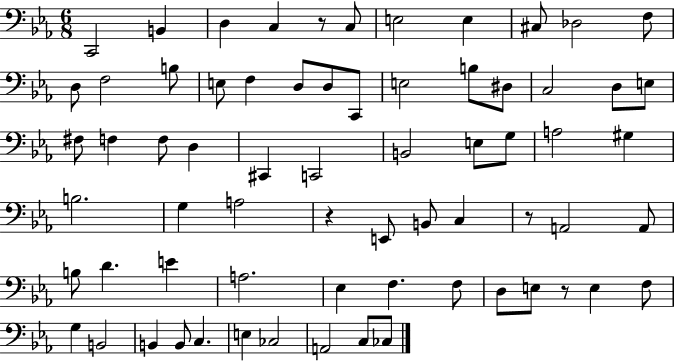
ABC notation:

X:1
T:
M:6/8
L:1/8
K:Eb clef=bass
C,,4 =B,,2 | D,2 C,2 z C, | =E,4 =E,2 | ^C, _D,4 F, |
D, F,4 =B, | =E, F,2 D, D, C,, | =E,4 =B, ^D, | C,4 D, =E, |
^F, =F,2 =F, D,2 | ^C,,2 =C,,4 | =B,,4 =E, G, | =A,4 ^G,2 |
=B,6 | G,2 =A,4 | z2 =E,, =B,, C,2 | z =A,,4 =A,, |
=B, D3 =E2 | =A,6 | E,2 F,3 F, | D, =E, z =E,2 F, |
G,2 =B,,4 | =B,,2 =B,, C,3 | =E,2 _C,4 | =A,,4 C, _C, |]